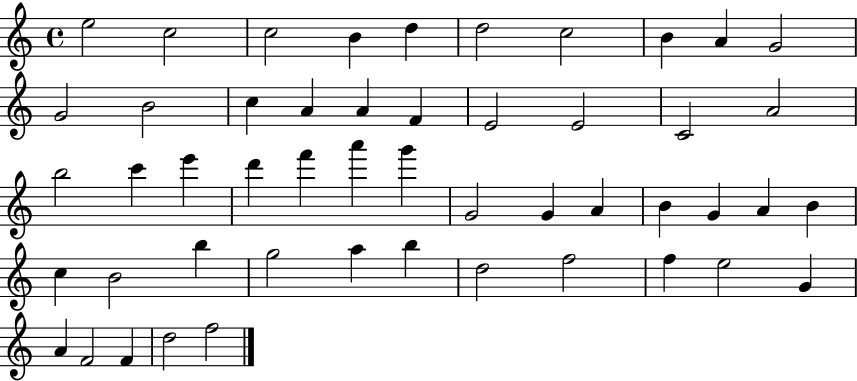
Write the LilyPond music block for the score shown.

{
  \clef treble
  \time 4/4
  \defaultTimeSignature
  \key c \major
  e''2 c''2 | c''2 b'4 d''4 | d''2 c''2 | b'4 a'4 g'2 | \break g'2 b'2 | c''4 a'4 a'4 f'4 | e'2 e'2 | c'2 a'2 | \break b''2 c'''4 e'''4 | d'''4 f'''4 a'''4 g'''4 | g'2 g'4 a'4 | b'4 g'4 a'4 b'4 | \break c''4 b'2 b''4 | g''2 a''4 b''4 | d''2 f''2 | f''4 e''2 g'4 | \break a'4 f'2 f'4 | d''2 f''2 | \bar "|."
}